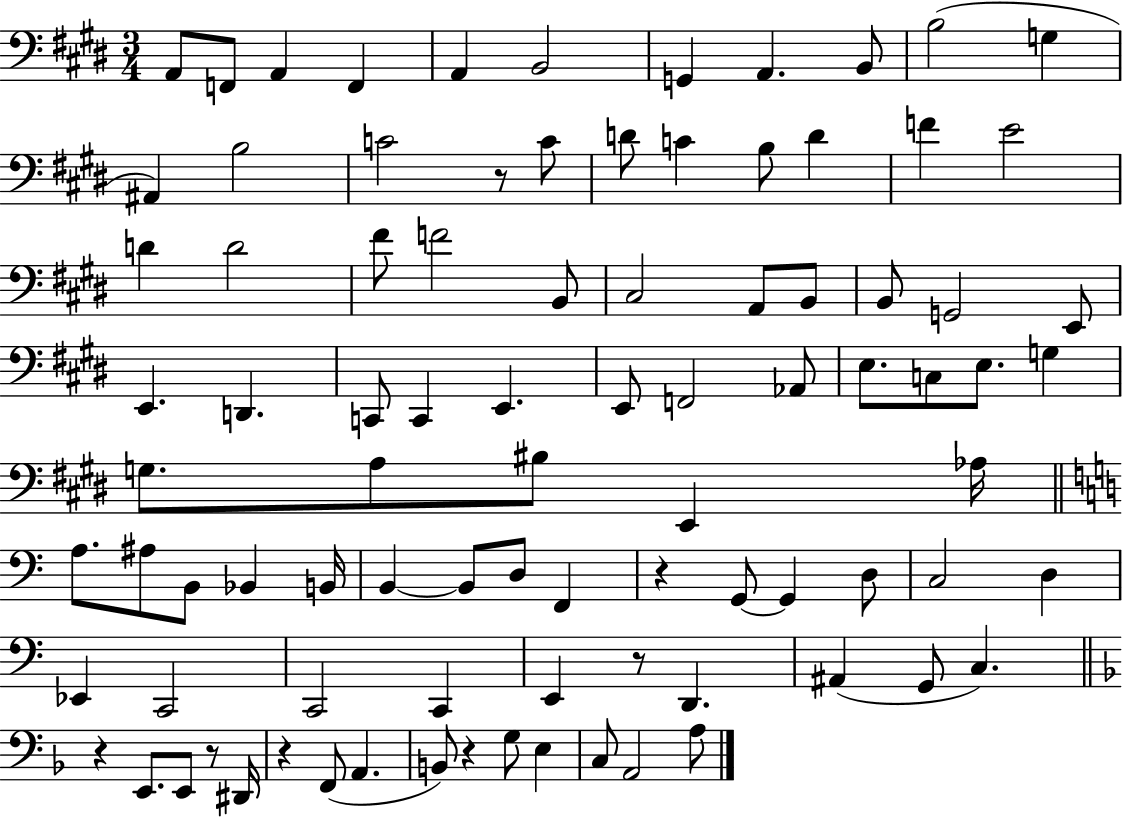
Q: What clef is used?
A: bass